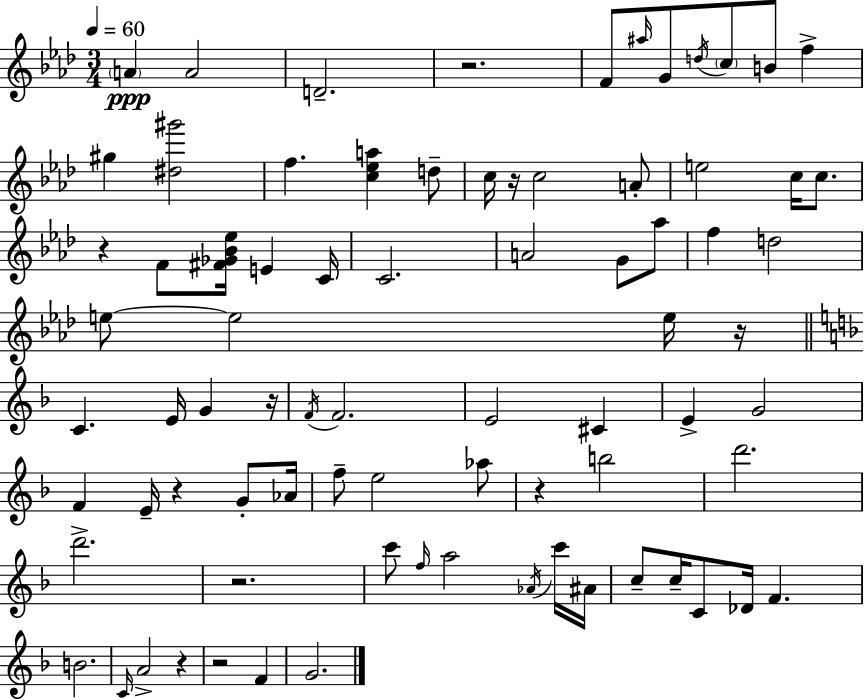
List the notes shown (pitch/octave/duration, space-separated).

A4/q A4/h D4/h. R/h. F4/e {A#5/s} G4/e {D5/s} C5/e B4/e F5/q G#5/q [D#5,G#6]/h F5/q. [C5,Eb5,A5]/q D5/e C5/s R/s C5/h A4/e E5/h C5/s C5/e. R/q F4/e [F#4,Gb4,Bb4,Eb5]/s E4/q C4/s C4/h. A4/h G4/e Ab5/e F5/q D5/h E5/e E5/h E5/s R/s C4/q. E4/s G4/q R/s {F4/s} F4/h. E4/h C#4/q E4/q G4/h F4/q E4/s R/q G4/e Ab4/s F5/e E5/h Ab5/e R/q B5/h D6/h. D6/h. R/h. C6/e {F5/s} A5/h {Ab4/s} C6/s A#4/s C5/e C5/s C4/e Db4/s F4/q. B4/h. {C4/s} A4/h R/q R/h F4/q G4/h.